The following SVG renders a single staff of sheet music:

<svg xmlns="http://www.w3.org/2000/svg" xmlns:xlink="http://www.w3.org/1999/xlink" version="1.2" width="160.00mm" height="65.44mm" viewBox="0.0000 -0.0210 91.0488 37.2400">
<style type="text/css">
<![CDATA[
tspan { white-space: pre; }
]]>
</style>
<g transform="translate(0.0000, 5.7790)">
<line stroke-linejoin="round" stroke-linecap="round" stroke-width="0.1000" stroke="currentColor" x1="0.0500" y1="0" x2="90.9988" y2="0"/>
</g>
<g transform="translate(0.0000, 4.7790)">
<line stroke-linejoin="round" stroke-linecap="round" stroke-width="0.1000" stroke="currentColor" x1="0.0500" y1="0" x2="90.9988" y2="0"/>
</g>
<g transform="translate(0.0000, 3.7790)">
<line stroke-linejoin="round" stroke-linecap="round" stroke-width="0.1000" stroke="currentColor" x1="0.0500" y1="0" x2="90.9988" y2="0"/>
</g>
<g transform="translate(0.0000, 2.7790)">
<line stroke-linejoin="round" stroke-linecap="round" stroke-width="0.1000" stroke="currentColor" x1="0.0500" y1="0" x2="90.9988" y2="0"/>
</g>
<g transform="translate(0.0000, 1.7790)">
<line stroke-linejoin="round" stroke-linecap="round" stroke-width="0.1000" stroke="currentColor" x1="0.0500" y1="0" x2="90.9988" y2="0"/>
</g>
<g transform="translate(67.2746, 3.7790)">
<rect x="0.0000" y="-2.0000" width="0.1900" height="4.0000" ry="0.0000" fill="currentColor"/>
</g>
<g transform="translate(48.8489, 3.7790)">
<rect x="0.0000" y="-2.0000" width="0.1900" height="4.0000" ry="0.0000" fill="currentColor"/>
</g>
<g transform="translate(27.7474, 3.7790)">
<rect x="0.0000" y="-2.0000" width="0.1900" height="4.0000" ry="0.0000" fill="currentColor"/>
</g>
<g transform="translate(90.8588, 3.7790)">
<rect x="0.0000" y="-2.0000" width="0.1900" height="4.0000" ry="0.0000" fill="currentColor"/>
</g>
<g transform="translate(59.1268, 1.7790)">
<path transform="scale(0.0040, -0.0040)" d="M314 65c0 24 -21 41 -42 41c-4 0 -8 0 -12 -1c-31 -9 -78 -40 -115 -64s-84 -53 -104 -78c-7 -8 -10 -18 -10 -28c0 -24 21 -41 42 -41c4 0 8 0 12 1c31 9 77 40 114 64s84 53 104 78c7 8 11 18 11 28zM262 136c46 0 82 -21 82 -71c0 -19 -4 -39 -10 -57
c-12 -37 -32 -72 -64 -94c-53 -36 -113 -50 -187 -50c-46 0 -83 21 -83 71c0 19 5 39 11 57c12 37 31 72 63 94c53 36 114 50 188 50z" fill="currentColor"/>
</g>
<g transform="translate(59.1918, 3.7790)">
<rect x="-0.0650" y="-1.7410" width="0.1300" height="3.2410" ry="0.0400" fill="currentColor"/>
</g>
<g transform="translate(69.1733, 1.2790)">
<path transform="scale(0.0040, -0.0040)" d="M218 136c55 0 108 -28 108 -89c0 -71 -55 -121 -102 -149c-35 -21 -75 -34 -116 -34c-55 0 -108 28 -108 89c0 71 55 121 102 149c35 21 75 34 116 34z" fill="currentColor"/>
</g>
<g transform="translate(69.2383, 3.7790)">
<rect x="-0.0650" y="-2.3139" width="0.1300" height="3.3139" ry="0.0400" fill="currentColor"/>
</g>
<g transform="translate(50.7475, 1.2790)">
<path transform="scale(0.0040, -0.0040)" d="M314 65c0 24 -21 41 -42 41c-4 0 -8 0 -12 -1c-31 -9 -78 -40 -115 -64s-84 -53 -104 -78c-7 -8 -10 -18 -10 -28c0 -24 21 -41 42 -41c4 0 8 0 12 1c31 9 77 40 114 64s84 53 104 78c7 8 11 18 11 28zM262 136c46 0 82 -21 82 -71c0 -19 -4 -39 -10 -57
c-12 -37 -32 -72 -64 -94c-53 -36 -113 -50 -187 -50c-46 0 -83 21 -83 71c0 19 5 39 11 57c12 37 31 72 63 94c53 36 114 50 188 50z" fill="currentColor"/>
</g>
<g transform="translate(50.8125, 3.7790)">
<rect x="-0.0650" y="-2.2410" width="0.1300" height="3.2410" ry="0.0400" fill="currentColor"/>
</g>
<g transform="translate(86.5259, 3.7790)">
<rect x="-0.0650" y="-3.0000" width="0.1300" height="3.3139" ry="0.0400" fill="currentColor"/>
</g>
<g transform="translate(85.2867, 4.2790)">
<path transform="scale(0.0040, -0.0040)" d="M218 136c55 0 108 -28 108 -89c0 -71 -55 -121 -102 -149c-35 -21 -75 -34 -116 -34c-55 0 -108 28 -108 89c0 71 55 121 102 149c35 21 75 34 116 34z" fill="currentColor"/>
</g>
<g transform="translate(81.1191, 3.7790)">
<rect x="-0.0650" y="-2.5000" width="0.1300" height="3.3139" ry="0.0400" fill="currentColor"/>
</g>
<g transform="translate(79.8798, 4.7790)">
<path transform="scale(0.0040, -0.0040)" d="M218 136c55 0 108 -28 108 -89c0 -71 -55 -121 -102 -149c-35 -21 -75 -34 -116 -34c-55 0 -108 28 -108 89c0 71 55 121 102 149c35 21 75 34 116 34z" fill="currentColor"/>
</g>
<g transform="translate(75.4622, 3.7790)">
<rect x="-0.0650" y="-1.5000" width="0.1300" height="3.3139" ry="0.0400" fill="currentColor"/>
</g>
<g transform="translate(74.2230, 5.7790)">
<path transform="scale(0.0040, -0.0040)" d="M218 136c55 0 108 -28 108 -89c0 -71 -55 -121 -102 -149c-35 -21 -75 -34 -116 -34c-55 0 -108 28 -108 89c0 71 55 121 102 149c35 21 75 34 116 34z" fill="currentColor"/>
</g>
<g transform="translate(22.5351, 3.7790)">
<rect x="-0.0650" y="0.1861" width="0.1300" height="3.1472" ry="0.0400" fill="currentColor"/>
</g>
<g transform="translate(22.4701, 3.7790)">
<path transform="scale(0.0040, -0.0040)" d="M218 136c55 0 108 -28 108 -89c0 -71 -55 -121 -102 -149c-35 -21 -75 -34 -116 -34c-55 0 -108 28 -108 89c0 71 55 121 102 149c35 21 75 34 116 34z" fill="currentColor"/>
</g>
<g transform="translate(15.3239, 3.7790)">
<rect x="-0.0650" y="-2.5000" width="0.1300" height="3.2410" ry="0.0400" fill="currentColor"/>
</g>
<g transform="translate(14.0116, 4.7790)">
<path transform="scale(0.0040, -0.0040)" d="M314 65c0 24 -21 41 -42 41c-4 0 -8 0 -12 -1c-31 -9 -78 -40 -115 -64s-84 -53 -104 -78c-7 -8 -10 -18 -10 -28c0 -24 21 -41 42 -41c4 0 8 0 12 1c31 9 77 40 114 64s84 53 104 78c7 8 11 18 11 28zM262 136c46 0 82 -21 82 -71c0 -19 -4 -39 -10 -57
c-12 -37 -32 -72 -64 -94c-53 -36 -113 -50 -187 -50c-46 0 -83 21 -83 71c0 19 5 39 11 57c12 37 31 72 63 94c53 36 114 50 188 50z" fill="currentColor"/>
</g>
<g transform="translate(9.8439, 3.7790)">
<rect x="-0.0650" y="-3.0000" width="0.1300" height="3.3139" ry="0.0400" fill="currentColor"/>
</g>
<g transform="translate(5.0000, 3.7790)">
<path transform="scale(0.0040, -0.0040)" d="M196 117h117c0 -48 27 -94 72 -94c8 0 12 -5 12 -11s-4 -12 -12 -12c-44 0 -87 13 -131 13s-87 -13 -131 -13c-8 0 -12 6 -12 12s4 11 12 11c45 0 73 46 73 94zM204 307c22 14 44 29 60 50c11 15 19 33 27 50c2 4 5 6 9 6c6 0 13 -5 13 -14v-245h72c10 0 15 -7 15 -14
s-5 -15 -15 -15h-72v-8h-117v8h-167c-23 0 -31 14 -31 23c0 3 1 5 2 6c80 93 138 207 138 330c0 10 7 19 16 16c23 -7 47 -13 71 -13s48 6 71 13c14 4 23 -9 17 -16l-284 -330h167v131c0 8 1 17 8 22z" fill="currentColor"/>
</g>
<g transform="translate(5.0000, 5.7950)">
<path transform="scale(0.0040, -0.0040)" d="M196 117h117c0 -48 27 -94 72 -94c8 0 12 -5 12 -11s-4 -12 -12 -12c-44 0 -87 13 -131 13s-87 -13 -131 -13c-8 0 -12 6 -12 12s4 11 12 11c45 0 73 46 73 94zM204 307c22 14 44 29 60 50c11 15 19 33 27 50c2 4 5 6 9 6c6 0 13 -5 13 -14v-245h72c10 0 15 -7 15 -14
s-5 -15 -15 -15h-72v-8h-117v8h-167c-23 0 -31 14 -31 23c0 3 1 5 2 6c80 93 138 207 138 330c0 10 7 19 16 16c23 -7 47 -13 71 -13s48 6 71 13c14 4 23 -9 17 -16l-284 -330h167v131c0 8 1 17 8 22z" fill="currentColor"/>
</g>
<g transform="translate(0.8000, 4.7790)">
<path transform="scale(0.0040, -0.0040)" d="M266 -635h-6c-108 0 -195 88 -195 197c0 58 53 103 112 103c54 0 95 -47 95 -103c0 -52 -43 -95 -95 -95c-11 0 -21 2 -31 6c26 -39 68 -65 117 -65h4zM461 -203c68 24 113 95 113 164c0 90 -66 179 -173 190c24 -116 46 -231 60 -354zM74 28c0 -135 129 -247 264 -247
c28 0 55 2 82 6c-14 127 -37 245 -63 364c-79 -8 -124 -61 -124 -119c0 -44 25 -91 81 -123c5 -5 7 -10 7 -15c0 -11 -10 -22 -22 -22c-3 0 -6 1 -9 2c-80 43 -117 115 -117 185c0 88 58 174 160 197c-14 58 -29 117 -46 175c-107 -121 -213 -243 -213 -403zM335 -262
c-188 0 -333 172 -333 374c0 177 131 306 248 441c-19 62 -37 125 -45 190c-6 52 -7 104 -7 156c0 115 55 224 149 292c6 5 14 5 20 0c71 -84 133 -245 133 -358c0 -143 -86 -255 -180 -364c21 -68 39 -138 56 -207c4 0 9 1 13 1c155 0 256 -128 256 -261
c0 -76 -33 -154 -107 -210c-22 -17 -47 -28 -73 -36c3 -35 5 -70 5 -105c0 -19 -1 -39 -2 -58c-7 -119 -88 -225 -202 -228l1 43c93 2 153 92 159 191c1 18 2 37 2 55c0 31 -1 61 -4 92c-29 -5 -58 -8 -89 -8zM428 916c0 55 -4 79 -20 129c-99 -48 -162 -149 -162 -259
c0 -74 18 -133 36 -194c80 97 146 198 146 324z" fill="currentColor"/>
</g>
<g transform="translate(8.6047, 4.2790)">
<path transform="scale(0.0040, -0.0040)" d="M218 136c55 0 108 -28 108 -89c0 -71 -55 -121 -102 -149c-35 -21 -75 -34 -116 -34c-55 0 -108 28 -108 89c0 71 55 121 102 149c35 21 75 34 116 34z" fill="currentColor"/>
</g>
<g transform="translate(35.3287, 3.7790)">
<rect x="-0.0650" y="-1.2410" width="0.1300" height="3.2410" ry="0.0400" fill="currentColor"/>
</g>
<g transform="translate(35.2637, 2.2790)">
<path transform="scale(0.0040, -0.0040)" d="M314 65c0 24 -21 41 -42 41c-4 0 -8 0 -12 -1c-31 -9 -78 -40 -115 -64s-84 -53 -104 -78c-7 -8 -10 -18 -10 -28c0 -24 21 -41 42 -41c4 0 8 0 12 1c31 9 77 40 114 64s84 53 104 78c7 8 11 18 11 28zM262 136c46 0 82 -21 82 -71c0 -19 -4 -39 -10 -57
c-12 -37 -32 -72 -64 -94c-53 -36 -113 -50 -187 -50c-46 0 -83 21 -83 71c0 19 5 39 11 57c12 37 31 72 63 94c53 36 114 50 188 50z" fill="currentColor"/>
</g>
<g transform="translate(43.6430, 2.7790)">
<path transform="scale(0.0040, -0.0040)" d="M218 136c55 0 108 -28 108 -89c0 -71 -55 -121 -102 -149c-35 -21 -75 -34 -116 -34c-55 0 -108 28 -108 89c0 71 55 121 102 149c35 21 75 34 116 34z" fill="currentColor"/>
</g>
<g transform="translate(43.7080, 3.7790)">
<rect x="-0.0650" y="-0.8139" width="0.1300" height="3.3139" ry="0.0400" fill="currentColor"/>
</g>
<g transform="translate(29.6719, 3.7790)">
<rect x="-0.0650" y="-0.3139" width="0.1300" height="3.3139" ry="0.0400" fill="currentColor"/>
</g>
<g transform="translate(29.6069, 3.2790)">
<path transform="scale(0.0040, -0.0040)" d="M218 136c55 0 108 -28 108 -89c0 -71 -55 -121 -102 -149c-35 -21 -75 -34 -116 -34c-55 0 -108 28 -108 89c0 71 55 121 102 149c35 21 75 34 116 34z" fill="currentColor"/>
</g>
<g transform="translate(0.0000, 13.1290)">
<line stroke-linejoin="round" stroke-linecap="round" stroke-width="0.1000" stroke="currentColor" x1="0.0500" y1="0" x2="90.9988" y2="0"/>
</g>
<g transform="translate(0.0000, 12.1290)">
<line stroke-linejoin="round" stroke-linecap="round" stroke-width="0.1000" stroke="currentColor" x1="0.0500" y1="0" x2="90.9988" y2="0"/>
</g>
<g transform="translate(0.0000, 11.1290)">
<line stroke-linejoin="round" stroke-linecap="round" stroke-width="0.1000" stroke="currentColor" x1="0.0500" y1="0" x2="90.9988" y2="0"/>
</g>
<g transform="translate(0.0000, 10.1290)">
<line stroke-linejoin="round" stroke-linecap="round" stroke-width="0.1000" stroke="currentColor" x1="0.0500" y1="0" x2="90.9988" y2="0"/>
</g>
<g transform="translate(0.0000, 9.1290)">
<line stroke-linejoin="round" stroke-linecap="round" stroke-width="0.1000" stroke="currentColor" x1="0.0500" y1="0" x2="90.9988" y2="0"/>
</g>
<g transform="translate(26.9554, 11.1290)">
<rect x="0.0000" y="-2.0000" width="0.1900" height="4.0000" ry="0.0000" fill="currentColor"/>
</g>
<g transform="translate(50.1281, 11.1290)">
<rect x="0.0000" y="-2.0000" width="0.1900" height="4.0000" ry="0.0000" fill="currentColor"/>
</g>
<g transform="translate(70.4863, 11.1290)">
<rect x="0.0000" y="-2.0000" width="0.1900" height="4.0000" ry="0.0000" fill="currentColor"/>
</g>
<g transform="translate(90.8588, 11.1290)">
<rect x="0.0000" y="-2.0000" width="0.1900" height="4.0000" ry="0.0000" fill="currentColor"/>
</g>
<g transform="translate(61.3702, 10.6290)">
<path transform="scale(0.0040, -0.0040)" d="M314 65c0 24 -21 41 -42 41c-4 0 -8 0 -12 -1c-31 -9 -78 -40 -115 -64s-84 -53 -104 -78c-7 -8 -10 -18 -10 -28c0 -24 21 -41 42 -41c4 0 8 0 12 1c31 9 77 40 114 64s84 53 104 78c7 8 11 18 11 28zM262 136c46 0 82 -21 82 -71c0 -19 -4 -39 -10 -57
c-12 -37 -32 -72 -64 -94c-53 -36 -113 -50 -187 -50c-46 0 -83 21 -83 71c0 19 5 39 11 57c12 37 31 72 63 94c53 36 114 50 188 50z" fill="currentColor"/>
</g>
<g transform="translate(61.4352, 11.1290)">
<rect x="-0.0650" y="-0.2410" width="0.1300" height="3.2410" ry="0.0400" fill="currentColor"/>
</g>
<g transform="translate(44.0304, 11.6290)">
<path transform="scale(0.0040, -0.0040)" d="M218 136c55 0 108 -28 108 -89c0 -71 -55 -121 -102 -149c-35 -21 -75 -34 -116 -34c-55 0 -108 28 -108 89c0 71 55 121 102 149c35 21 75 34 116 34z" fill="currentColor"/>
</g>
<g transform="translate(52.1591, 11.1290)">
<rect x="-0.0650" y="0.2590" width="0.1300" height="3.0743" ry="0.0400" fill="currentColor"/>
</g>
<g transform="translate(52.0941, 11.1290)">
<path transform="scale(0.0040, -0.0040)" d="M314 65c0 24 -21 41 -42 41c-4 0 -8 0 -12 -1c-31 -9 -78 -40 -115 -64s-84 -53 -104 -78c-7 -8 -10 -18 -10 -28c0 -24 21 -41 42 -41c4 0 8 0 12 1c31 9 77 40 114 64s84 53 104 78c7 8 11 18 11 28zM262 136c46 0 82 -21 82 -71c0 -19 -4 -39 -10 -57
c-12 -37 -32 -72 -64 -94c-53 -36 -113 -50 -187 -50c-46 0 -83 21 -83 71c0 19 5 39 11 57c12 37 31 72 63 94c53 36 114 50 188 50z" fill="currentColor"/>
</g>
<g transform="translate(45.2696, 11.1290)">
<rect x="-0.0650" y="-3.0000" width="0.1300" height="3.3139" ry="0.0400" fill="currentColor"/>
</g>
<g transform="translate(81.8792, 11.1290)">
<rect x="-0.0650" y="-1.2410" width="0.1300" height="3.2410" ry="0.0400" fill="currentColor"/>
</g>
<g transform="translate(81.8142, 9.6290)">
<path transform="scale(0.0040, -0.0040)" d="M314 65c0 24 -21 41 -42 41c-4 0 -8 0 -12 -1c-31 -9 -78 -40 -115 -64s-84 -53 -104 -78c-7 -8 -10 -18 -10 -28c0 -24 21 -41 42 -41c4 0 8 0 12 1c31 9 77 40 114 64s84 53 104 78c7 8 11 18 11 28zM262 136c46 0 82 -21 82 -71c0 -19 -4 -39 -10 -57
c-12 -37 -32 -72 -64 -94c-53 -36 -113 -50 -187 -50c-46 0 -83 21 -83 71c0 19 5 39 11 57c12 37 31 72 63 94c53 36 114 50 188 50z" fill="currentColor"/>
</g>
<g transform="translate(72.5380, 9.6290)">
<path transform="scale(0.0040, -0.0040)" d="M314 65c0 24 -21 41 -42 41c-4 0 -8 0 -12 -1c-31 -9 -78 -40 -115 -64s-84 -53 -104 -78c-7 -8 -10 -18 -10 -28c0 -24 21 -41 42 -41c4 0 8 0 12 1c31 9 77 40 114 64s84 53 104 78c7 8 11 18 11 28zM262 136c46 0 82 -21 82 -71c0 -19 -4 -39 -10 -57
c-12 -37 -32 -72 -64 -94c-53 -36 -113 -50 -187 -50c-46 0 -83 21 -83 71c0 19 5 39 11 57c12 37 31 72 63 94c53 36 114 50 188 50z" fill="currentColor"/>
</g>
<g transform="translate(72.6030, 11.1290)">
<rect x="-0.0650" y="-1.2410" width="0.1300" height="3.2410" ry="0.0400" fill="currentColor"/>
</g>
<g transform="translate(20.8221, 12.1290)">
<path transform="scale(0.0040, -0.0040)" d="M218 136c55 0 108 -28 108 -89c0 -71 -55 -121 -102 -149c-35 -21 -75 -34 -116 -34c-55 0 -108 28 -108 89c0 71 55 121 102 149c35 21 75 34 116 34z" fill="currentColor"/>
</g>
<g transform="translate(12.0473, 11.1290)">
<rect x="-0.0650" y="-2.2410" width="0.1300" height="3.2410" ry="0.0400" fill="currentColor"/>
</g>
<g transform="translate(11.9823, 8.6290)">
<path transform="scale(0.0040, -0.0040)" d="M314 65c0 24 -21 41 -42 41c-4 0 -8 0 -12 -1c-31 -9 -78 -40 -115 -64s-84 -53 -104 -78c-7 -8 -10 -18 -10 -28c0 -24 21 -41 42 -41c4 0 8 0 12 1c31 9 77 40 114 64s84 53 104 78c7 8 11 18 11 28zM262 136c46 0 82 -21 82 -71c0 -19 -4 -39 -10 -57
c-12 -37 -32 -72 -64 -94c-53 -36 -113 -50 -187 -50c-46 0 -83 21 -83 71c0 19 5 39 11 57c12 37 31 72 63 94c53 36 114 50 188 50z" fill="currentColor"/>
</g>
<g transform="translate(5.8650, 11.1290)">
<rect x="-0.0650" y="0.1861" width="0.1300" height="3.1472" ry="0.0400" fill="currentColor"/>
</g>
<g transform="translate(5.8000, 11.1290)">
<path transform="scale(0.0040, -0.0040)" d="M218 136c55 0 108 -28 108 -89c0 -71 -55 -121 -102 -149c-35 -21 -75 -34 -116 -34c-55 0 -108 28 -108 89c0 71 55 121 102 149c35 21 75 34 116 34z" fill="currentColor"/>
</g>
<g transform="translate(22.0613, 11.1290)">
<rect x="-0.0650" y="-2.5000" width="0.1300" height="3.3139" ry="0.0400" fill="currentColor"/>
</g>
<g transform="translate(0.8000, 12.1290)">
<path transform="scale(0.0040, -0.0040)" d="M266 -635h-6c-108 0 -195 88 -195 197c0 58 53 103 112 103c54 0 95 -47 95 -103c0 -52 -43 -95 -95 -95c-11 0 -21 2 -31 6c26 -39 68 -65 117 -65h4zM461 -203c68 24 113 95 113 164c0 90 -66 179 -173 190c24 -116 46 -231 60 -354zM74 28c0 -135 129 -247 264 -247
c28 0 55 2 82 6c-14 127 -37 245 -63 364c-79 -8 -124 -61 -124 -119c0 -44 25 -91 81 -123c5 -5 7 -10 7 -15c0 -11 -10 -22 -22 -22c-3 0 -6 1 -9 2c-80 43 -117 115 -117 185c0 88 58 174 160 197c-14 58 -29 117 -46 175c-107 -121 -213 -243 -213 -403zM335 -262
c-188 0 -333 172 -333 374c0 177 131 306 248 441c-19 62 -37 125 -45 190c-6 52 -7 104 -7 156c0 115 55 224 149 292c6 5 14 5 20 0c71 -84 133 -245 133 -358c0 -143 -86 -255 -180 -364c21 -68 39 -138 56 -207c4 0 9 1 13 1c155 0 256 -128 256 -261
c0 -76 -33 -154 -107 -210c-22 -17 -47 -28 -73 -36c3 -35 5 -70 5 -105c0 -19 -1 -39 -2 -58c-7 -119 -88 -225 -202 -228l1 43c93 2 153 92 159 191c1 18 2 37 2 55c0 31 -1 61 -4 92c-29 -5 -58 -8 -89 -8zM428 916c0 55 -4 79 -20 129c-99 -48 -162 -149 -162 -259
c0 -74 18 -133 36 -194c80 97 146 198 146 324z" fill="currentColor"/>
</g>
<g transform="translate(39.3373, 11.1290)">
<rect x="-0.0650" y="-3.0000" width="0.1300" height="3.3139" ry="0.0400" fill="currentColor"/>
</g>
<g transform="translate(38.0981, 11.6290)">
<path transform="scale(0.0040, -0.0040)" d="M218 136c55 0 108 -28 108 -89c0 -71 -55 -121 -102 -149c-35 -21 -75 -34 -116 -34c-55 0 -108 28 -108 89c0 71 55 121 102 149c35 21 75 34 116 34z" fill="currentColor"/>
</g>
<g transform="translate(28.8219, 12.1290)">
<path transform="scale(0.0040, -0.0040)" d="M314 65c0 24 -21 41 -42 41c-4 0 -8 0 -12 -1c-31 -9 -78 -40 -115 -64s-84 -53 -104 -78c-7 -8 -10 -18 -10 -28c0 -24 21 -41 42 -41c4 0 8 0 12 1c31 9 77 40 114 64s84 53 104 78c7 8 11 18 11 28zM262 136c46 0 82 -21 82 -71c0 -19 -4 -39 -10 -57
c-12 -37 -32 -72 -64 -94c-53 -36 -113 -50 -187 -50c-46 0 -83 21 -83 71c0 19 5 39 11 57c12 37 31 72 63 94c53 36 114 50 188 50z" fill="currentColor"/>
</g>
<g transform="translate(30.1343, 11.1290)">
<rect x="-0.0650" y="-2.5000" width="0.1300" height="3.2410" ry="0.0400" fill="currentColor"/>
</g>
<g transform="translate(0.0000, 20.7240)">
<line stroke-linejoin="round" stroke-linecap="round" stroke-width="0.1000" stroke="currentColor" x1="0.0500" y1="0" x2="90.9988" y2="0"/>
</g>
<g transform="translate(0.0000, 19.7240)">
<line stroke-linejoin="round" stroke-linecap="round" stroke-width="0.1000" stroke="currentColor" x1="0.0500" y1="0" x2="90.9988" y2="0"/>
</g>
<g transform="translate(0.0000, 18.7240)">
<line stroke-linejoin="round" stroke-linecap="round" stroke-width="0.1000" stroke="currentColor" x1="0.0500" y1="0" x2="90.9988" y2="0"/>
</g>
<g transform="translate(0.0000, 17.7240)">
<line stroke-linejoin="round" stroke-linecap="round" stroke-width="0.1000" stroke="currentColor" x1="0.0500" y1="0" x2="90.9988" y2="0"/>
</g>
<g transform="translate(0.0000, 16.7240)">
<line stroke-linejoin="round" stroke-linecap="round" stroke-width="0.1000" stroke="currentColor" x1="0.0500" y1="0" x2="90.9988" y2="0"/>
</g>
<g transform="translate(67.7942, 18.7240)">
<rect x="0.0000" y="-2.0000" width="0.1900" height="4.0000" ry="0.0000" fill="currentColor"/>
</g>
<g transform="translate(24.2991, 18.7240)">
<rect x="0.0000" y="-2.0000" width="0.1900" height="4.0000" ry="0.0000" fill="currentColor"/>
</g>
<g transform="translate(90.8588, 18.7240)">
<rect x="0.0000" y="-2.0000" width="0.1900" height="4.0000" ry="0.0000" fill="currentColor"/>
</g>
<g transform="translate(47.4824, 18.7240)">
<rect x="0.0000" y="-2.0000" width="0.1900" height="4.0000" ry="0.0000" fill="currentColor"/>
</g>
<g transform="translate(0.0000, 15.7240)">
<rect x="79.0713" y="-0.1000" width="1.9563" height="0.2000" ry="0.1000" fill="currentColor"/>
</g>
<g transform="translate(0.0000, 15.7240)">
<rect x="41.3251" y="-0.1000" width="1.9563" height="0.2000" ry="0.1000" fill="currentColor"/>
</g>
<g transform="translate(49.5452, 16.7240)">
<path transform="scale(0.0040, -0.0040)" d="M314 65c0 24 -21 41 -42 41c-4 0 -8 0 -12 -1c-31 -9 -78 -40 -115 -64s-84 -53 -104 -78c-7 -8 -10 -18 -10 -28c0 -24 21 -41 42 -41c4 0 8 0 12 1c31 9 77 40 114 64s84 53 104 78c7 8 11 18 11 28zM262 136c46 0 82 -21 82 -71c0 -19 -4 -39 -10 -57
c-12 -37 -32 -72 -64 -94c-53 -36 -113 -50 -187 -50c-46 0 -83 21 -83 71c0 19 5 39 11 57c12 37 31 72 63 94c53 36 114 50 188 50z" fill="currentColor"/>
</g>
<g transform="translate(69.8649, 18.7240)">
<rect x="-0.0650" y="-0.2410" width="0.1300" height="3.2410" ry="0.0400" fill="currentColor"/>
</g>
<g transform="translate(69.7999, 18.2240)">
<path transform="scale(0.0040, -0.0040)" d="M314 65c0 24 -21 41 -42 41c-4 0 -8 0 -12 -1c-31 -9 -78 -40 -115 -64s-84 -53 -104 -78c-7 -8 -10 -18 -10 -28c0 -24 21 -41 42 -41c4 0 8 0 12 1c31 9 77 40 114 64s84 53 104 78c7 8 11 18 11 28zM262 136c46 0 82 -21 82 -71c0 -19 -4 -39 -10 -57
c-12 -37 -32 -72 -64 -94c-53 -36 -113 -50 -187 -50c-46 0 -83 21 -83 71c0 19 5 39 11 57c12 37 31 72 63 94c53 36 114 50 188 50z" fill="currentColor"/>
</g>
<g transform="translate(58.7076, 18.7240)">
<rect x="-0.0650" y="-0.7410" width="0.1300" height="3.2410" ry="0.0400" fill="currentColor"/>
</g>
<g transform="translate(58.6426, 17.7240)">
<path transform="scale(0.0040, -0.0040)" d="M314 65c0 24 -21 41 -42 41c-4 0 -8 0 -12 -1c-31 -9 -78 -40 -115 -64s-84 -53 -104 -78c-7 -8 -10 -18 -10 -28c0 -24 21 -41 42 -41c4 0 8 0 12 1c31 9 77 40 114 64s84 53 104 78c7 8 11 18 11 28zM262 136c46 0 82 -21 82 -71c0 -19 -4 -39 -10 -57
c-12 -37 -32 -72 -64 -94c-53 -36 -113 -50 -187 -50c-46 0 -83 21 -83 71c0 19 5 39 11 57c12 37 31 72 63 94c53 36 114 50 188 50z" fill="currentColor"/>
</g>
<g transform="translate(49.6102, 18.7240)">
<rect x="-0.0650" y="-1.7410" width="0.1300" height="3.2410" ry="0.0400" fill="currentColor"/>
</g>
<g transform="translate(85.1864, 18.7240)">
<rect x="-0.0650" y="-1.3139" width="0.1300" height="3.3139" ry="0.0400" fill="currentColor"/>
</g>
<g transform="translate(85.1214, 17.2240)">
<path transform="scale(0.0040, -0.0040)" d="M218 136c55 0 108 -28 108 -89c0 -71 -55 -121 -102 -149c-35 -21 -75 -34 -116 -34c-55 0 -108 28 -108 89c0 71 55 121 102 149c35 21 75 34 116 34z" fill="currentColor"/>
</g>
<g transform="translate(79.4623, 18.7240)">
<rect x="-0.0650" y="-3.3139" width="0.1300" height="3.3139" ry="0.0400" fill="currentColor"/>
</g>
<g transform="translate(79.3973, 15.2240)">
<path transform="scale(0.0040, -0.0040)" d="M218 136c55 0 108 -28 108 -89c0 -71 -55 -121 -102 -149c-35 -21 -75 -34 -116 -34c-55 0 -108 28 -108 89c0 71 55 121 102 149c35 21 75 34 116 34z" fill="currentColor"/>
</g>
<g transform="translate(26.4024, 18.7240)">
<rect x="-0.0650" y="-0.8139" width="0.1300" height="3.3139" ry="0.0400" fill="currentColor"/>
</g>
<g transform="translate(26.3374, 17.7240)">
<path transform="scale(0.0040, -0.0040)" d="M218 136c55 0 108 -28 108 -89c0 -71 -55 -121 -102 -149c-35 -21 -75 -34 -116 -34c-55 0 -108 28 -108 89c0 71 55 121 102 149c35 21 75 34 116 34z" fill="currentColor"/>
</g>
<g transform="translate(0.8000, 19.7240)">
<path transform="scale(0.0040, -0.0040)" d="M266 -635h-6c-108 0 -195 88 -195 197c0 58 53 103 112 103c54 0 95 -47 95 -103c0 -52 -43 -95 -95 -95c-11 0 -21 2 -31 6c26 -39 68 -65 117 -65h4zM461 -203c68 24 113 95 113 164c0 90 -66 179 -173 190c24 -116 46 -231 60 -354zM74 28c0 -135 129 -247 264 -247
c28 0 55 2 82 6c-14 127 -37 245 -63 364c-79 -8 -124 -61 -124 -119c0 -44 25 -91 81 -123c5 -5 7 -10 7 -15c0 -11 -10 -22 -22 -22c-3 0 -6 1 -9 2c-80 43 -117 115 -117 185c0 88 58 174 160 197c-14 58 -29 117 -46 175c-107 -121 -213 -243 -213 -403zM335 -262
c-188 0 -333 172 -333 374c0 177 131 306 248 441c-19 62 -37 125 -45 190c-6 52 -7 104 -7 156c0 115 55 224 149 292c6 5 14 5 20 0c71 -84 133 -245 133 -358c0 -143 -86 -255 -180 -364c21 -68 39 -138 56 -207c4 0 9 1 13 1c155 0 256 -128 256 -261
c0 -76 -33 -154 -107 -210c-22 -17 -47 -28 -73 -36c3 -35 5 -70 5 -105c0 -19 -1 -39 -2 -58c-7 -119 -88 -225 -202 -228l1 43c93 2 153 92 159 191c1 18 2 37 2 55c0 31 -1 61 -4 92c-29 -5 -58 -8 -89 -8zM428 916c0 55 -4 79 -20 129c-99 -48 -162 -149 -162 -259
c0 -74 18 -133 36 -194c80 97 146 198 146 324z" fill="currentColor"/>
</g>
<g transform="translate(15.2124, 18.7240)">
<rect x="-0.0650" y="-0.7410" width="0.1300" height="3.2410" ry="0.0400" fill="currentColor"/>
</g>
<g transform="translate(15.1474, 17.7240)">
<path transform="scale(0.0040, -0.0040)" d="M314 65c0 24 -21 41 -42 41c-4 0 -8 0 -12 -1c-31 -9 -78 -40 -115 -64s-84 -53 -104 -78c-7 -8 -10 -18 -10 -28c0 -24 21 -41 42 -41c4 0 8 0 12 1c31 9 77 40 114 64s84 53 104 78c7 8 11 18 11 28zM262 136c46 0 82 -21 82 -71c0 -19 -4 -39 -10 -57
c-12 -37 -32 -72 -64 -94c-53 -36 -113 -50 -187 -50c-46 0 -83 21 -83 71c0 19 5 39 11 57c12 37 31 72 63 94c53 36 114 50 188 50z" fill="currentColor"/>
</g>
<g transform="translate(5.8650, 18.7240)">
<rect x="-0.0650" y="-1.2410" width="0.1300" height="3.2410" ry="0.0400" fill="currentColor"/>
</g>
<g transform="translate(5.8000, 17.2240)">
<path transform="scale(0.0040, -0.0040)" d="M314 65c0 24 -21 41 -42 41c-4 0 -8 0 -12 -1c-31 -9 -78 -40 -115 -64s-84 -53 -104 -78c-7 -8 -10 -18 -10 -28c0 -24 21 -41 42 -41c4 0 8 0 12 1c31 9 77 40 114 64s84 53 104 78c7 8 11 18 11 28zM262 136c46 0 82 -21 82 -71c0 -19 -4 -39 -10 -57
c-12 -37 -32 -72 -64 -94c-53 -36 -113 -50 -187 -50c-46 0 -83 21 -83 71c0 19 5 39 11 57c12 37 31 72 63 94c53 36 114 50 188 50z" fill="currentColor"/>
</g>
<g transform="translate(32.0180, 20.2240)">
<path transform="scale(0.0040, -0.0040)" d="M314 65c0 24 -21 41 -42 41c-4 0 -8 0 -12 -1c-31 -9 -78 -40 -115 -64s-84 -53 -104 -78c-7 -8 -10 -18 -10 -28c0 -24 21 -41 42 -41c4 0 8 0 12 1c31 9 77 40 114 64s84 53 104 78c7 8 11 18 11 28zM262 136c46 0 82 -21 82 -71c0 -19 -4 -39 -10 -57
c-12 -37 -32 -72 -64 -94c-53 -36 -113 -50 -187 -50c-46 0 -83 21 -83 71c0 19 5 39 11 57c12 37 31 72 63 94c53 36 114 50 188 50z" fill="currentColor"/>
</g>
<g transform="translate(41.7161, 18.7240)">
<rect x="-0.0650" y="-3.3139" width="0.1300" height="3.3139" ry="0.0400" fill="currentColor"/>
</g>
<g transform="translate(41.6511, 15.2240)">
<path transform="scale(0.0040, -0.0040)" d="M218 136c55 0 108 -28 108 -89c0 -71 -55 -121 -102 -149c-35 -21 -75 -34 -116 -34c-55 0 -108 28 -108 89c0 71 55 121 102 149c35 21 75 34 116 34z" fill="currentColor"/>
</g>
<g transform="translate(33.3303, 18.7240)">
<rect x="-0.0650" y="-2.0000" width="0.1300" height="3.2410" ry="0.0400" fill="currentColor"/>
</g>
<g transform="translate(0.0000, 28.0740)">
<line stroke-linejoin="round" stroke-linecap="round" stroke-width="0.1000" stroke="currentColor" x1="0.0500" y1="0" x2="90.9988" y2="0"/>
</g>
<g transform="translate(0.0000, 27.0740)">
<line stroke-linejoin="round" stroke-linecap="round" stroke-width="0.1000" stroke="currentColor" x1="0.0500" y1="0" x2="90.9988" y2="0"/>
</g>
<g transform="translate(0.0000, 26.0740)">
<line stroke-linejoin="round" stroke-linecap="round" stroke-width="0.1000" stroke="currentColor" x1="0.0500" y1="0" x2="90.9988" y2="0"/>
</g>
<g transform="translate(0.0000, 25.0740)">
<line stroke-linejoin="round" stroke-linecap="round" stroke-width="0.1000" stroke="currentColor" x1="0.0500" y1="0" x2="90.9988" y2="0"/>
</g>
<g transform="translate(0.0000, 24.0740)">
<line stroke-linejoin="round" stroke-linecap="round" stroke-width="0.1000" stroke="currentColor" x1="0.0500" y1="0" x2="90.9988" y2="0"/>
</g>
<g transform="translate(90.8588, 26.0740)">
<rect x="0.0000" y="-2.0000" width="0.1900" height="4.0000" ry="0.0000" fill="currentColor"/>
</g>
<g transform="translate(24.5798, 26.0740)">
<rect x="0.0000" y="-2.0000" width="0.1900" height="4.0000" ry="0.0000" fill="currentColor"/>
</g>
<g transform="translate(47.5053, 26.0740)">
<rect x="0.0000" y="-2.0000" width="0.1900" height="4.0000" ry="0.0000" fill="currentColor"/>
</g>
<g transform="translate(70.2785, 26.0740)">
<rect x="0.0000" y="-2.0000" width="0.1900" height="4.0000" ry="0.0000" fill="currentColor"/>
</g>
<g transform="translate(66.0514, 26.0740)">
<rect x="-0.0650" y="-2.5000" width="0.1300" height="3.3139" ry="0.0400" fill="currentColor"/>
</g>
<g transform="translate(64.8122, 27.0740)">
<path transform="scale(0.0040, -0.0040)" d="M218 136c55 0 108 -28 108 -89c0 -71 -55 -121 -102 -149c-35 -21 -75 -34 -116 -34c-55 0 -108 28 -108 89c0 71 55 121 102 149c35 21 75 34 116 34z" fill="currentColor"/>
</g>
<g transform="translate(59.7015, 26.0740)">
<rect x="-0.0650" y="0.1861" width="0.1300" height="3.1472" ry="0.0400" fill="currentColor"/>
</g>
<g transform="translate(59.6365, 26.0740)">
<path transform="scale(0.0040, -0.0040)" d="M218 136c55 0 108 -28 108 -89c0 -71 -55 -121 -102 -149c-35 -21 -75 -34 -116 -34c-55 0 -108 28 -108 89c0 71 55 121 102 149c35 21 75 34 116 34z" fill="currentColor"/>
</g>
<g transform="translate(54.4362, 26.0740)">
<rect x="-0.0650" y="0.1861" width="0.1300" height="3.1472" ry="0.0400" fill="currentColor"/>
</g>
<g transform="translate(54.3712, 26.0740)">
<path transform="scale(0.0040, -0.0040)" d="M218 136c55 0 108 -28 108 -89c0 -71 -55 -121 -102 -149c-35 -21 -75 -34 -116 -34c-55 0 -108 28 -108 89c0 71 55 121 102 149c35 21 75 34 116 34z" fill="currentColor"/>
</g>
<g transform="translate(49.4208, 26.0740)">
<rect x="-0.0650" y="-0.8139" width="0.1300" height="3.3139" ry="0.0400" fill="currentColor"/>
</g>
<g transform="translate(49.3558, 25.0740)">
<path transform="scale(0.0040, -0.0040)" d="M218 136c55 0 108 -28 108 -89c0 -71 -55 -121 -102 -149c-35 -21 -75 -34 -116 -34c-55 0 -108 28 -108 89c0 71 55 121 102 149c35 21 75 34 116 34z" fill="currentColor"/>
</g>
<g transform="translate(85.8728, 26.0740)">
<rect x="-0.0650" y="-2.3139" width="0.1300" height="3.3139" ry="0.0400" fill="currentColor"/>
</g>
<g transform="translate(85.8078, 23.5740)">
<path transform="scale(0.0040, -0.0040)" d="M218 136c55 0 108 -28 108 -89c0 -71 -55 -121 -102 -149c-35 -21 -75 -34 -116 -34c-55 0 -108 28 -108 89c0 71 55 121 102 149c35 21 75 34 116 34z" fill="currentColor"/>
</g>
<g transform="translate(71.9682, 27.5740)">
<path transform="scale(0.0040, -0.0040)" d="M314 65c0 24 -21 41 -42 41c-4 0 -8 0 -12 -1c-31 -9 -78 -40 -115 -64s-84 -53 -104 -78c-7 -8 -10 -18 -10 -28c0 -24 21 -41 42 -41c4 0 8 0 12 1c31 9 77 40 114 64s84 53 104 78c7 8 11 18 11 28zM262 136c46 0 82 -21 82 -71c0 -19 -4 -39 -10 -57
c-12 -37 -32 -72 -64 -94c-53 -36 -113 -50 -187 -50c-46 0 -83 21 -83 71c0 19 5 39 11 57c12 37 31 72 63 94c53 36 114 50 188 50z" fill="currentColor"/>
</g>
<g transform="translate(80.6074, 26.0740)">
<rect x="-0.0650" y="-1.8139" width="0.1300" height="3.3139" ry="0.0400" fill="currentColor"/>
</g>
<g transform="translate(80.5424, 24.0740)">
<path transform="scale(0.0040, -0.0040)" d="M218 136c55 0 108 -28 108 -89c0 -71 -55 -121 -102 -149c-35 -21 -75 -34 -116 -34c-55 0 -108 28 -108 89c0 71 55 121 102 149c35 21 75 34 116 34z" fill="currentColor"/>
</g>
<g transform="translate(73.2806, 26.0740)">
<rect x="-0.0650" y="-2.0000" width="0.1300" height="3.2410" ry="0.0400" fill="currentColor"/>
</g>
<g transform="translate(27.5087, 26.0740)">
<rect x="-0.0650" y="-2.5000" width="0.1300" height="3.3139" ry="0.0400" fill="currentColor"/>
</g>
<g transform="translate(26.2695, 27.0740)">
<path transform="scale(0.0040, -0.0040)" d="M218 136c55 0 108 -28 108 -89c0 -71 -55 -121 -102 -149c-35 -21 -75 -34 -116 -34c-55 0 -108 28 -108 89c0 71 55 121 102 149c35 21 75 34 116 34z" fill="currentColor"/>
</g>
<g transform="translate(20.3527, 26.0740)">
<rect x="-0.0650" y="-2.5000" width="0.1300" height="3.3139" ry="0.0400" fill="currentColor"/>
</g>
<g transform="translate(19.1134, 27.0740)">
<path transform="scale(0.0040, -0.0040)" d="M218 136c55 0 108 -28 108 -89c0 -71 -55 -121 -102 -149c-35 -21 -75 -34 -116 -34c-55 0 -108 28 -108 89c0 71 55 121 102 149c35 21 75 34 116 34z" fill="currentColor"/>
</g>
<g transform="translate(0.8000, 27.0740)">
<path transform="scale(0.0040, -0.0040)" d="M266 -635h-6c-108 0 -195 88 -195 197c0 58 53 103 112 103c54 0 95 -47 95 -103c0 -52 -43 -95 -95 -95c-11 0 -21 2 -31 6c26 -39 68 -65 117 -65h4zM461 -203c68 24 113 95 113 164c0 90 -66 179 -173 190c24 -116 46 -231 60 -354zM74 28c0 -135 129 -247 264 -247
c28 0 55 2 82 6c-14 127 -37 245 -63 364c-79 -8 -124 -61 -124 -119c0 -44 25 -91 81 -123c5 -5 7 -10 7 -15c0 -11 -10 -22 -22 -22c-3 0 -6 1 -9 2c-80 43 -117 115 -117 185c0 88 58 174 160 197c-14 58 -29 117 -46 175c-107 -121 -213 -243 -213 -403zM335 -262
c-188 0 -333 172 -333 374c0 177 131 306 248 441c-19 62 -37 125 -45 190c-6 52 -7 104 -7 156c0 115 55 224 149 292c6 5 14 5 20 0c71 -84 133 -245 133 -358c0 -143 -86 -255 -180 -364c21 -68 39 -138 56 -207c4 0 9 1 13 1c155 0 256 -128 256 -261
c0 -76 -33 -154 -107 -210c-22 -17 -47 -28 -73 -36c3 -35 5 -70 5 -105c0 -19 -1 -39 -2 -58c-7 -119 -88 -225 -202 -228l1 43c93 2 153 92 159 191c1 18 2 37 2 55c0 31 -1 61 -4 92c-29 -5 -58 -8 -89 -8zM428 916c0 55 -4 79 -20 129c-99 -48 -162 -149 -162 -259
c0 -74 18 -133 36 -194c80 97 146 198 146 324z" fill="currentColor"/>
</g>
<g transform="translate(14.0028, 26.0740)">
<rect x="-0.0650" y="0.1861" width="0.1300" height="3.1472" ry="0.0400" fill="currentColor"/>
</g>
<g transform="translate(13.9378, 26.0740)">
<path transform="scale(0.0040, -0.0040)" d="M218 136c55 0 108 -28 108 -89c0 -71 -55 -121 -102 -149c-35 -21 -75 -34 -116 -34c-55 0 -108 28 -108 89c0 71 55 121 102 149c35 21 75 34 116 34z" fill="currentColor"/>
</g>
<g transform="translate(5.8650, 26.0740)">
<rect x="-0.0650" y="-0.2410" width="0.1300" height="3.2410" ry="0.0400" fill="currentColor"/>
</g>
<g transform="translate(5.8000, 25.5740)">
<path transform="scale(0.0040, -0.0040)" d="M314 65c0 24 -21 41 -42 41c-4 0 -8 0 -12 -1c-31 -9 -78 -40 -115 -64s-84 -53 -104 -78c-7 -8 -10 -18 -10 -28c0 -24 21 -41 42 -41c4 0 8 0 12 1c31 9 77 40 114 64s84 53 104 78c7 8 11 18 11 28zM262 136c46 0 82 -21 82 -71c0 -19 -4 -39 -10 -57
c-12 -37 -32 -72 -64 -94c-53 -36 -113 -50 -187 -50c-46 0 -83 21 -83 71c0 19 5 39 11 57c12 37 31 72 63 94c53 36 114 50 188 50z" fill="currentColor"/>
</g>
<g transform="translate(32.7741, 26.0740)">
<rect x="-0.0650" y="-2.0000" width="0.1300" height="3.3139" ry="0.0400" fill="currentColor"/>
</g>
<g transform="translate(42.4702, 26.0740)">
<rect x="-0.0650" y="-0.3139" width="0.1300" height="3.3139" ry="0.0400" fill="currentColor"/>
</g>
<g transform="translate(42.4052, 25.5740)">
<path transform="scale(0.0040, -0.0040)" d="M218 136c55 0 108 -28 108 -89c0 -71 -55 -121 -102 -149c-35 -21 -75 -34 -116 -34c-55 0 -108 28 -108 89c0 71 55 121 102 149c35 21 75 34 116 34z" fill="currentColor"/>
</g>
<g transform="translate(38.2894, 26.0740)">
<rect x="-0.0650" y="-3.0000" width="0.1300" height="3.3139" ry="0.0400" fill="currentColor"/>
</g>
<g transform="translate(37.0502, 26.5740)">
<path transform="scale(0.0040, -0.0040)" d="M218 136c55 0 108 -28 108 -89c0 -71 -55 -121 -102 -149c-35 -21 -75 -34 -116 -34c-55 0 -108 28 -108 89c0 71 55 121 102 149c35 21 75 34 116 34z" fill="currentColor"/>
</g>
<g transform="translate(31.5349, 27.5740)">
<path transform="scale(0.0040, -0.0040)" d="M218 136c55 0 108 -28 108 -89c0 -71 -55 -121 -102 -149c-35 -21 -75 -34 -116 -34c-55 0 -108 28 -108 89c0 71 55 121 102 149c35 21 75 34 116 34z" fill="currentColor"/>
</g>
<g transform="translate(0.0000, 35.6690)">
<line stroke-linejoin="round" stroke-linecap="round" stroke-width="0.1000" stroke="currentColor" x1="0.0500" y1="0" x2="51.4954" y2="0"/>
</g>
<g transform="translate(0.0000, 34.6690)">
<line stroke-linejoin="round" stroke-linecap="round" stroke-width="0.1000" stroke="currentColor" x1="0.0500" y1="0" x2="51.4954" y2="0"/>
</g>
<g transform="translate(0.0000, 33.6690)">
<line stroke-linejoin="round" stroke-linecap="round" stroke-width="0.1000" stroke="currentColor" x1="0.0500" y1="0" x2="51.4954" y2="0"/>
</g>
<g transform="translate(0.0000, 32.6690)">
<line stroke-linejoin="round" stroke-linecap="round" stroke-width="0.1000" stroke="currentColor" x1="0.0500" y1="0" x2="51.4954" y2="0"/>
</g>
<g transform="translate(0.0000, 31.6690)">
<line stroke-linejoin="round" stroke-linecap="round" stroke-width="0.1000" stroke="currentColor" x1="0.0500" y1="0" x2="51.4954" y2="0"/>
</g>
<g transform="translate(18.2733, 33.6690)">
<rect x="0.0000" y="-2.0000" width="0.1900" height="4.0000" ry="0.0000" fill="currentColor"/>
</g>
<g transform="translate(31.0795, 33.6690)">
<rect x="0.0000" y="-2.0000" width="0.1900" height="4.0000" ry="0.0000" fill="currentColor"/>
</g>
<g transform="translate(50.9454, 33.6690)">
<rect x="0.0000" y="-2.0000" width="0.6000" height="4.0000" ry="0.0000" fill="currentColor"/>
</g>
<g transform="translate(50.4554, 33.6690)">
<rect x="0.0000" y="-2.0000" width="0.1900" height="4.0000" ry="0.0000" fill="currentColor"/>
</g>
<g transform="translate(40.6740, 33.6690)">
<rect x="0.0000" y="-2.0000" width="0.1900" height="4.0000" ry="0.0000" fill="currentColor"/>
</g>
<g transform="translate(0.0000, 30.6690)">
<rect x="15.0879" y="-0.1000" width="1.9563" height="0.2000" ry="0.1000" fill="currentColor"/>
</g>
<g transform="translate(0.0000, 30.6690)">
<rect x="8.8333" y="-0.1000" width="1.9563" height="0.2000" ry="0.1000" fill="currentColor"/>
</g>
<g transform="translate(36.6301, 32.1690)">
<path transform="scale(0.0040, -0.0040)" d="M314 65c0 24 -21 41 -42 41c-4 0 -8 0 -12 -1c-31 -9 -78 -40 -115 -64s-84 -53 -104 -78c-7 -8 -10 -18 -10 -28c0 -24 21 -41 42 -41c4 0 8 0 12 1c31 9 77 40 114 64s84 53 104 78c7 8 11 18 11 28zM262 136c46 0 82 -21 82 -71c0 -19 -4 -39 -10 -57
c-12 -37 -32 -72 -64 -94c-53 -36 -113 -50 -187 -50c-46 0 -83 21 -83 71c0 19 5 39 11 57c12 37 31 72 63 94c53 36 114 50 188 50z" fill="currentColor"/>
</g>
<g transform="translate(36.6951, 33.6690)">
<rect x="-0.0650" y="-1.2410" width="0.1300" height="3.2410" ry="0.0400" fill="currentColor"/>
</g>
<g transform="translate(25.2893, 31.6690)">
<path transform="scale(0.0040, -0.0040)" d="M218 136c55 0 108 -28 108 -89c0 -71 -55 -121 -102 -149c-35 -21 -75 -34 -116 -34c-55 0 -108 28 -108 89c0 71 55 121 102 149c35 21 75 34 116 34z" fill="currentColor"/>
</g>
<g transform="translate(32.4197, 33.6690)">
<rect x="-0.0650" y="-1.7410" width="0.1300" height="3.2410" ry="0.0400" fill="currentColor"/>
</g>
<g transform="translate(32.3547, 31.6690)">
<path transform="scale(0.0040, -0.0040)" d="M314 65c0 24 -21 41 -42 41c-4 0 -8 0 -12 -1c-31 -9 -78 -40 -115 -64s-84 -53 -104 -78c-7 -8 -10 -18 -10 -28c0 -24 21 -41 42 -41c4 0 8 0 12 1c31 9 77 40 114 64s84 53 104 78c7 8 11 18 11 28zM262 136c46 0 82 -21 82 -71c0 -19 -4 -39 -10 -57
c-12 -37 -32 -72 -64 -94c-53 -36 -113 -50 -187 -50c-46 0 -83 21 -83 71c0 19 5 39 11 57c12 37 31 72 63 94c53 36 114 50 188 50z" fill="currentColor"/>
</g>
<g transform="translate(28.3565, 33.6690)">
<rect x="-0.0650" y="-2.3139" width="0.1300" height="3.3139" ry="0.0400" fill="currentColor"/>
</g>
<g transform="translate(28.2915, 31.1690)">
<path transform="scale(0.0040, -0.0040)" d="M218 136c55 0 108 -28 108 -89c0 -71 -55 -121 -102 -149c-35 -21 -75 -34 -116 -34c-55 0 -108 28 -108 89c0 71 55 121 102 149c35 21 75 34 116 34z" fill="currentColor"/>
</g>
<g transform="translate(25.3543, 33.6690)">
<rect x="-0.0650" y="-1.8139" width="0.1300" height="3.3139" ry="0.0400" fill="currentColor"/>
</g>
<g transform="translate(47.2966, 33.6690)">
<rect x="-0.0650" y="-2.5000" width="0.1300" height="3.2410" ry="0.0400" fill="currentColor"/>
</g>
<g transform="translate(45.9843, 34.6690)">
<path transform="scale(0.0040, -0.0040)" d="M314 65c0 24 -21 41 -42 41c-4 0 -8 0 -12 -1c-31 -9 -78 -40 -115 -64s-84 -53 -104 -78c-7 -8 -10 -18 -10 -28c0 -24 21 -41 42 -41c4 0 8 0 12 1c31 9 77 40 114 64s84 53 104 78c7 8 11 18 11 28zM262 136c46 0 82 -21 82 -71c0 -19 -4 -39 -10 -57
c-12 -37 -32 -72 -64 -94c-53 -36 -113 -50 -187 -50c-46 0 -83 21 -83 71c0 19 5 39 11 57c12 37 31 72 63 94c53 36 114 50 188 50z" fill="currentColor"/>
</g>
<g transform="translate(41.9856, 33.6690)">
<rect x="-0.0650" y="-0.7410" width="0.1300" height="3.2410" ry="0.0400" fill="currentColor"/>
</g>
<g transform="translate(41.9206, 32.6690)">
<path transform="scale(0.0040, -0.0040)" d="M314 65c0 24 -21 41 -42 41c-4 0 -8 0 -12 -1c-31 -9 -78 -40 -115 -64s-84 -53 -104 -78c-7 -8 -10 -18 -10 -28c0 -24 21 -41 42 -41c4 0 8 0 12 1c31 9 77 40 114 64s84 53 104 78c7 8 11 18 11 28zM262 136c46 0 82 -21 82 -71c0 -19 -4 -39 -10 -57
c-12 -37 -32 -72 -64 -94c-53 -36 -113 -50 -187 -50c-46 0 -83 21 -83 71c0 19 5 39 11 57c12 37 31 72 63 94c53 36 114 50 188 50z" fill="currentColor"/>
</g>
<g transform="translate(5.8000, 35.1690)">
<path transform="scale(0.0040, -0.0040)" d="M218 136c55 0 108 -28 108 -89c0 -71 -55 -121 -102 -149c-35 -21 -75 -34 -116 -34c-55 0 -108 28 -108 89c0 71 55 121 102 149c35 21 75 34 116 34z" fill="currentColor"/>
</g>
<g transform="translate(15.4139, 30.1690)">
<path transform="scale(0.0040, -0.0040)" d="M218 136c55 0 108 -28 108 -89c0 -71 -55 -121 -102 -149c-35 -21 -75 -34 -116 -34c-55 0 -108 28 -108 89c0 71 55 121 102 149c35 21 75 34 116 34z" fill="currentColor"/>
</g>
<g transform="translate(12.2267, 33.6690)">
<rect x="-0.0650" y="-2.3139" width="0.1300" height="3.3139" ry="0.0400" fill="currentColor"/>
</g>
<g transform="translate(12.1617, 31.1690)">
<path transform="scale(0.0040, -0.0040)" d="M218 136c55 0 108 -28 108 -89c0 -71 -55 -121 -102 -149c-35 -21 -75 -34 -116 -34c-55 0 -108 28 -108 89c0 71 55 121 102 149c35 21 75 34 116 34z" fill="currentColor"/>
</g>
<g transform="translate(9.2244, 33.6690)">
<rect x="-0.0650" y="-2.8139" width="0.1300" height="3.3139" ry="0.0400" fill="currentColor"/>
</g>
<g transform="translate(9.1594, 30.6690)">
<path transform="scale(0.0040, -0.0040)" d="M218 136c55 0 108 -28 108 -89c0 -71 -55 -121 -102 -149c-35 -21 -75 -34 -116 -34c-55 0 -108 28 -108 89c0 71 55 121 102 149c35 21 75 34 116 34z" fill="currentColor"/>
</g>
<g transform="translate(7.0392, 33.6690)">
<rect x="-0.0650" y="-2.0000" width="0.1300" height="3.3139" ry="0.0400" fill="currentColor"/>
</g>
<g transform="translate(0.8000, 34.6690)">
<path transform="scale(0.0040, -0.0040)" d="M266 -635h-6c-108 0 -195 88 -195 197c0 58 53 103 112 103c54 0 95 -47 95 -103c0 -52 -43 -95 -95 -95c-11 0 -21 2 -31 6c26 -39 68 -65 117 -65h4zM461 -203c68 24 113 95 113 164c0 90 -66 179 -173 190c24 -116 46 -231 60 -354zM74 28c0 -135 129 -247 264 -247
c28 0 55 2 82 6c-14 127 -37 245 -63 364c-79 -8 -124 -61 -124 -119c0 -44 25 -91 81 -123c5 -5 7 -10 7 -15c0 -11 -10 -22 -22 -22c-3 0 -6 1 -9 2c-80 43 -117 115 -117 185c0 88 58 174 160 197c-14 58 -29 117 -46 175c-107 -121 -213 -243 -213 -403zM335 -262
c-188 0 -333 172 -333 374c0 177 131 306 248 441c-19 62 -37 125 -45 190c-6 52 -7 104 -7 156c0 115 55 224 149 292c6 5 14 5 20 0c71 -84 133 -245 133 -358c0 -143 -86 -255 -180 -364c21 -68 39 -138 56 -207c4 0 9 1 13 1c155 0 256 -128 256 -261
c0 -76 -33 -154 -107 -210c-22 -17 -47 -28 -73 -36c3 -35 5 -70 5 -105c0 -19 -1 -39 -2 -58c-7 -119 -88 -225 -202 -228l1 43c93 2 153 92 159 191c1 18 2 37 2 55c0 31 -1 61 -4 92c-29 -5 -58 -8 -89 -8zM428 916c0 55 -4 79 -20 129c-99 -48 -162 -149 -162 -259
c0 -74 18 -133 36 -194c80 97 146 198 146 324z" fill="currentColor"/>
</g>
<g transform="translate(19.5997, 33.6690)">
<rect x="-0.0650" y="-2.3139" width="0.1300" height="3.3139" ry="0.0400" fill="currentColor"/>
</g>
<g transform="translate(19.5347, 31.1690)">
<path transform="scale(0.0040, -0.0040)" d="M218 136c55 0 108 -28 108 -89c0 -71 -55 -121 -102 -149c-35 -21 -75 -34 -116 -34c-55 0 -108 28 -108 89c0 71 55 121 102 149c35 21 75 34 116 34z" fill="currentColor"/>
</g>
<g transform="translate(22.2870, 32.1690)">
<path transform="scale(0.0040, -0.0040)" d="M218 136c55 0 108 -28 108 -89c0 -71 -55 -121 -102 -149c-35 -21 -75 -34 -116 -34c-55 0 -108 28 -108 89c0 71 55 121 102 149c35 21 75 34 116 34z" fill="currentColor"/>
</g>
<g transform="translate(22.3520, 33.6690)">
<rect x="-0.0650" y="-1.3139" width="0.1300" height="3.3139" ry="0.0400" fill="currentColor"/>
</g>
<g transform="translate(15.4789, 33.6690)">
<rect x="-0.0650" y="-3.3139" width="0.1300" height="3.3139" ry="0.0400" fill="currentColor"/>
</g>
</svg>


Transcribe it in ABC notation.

X:1
T:
M:4/4
L:1/8
K:C
A2 G4 B2 | c2 e4 d2 | g4 f4 | g2 E2 G2 A2 |
B2 g4 G2 | G4 A2 A2 | B4 c4 | e4 e4 |
e4 d4 | d2 F4 b2 | f4 d4 | c4 b2 e2 |
c4 B2 G2 | G2 F2 A2 c2 | d2 B2 B2 G2 | F4 f2 g2 |
F2 a2 g2 b2 | g2 e2 f2 g2 | f4 e4 | d4 G4 |]